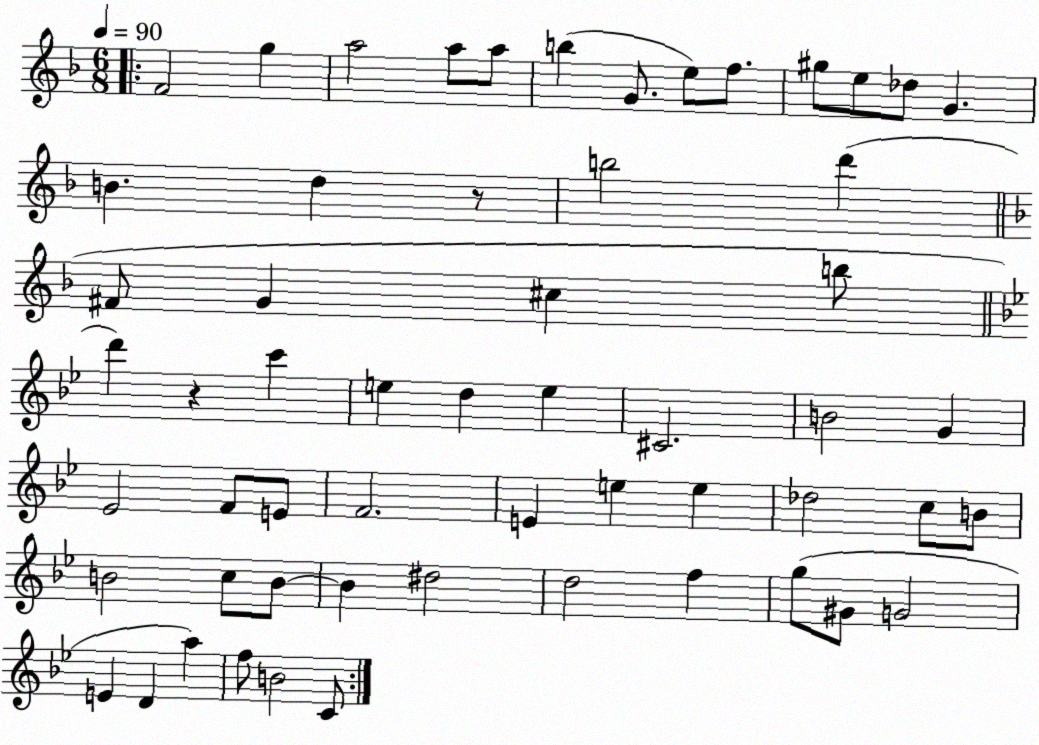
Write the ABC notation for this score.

X:1
T:
M:6/8
L:1/8
Q:1/4=90
K:F
|: F4 g2 | a4 a a | (=b2 G3/2 e) f3/2 | ^g e _d =G3 |
=B3 d2 z | =b4 (d'2 ||
K:Dm
^F G2 ^c2 =b ||
K:Bb
d'2) z2 c'2 | =e2 d2 =e2 | ^C6 | =B4 G2 |
E4 F =E | F6 | =E2 =e2 =e2 | _d4 c =B |
=B4 c =B- | =B2 ^d4 | d4 f2 | (g ^G =G4 |
=E2 D2 a2) | f =B4 C :|